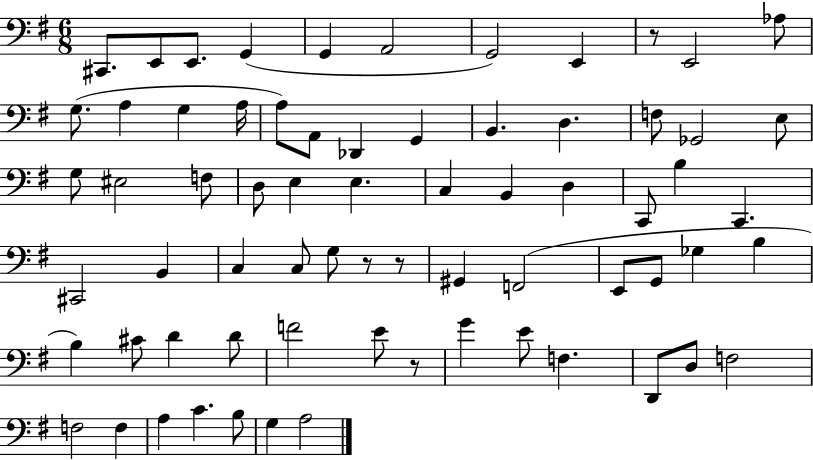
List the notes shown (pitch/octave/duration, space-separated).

C#2/e. E2/e E2/e. G2/q G2/q A2/h G2/h E2/q R/e E2/h Ab3/e G3/e. A3/q G3/q A3/s A3/e A2/e Db2/q G2/q B2/q. D3/q. F3/e Gb2/h E3/e G3/e E#3/h F3/e D3/e E3/q E3/q. C3/q B2/q D3/q C2/e B3/q C2/q. C#2/h B2/q C3/q C3/e G3/e R/e R/e G#2/q F2/h E2/e G2/e Gb3/q B3/q B3/q C#4/e D4/q D4/e F4/h E4/e R/e G4/q E4/e F3/q. D2/e D3/e F3/h F3/h F3/q A3/q C4/q. B3/e G3/q A3/h